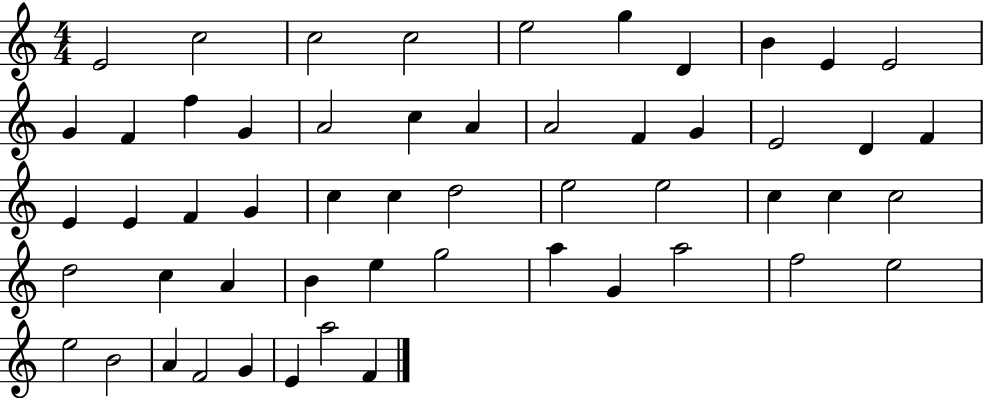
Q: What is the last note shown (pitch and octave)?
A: F4